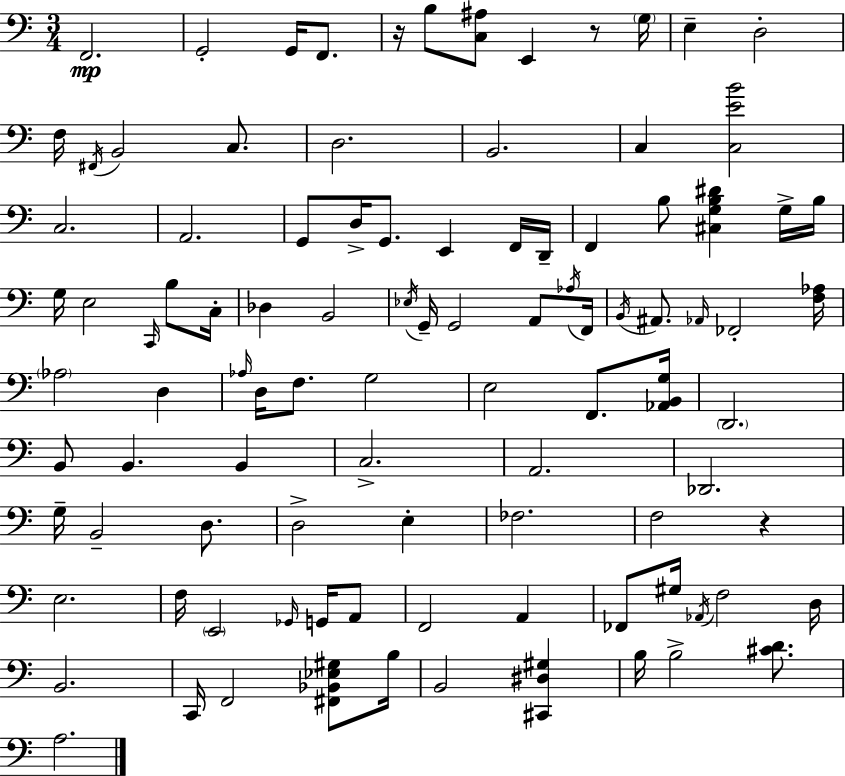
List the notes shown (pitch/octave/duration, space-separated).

F2/h. G2/h G2/s F2/e. R/s B3/e [C3,A#3]/e E2/q R/e G3/s E3/q D3/h F3/s {F#2/s} B2/h C3/e. D3/h. B2/h. C3/q [C3,E4,B4]/h C3/h. A2/h. G2/e D3/s G2/e. E2/q F2/s D2/s F2/q B3/e [C#3,G3,B3,D#4]/q G3/s B3/s G3/s E3/h {C2/s} B3/e C3/s Db3/q B2/h {Eb3/s} G2/s G2/h A2/e {Ab3/s} F2/s {B2/s} A#2/e. {Ab2/s} Fb2/h [F3,Ab3]/s Ab3/h D3/q {Ab3/s} D3/s F3/e. G3/h E3/h F2/e. [Ab2,B2,G3]/s D2/h. B2/e B2/q. B2/q C3/h. A2/h. Db2/h. G3/s B2/h D3/e. D3/h E3/q Fb3/h. F3/h R/q E3/h. F3/s E2/h {Gb2/s} G2/s A2/e F2/h A2/q Fb2/e G#3/s {Ab2/s} F3/h D3/s B2/h. C2/s F2/h [F#2,Bb2,Eb3,G#3]/e B3/s B2/h [C#2,D#3,G#3]/q B3/s B3/h [C#4,D4]/e. A3/h.